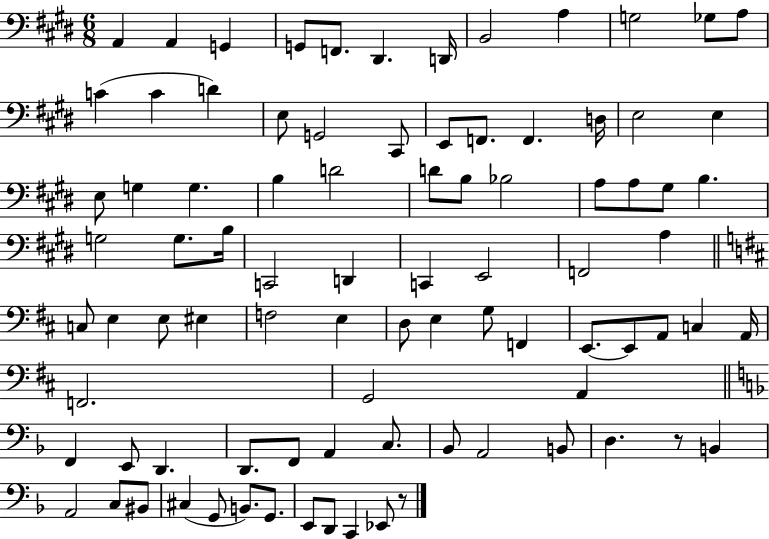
X:1
T:
M:6/8
L:1/8
K:E clef=bass
A,,2 A,,2 =G,,2 | =G,, =F,,3/2 D,,3 =D,,/2 | B,,4 A,2 | =G,4 _G, A, |
(=C2 =C2 =D2) | E, =G,,4 C,, | E,, =F,,3/2 =F,,3 =D,/2 | E,4 E,2 |
E, =G,2 =G,3 | B,2 =D4 | =D B, _B,4 | A, A, G, B,3 |
=G,4 =G,3/2 B,/2 | =C,,4 =D,,2 | =C,,2 E,,4 | =F,,4 A,2 ||
K:D clef=bass
=C, E,2 E, ^E,2 | =F,4 E,2 | D, E,2 G, =F,,2 | E,,3/2- E,, A,, =C,2 A,,/2 |
=F,,6 | G,,4 A,,2 ||
K:Dm clef=bass
F,,2 E,, D,,3 | D,,3/2 F,, A,,2 C,3/2 | B,, A,,4 =B,, | D,3 z =B,,2 |
A,,4 C, ^B,, | (^C,2 G,, =B,,3/2) G,,3/2 | E,, D,, C,,2 _E,, z |]